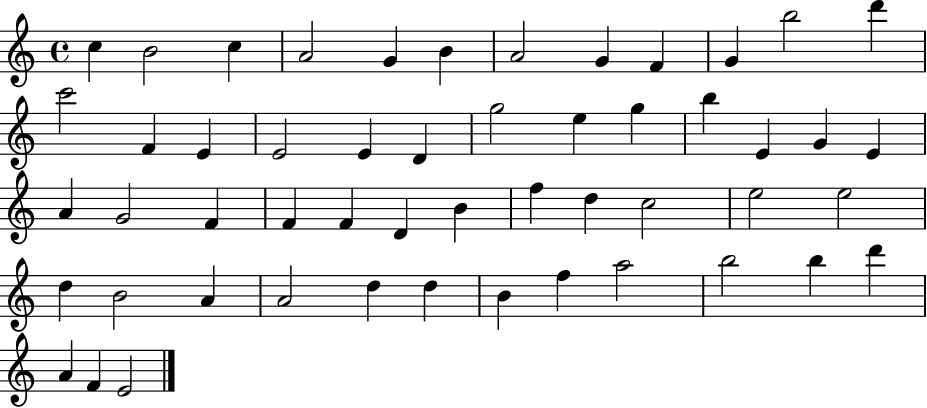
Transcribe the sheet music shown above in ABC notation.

X:1
T:
M:C
L:1/8
K:C
c2 B4 c2 | A4 G2 B2 | A4 G2 F2 | G2 b4 d'2 |
c'4 F2 E2 | E4 E2 D2 | g4 e2 g2 | b2 E2 G2 E2 |
A2 G4 F2 | F2 F2 D2 B2 | f2 d2 c4 | e4 e4 |
d2 B4 A2 | A4 d2 d2 | B2 f2 a4 | b4 b2 d'2 |
A2 F2 E4 |]